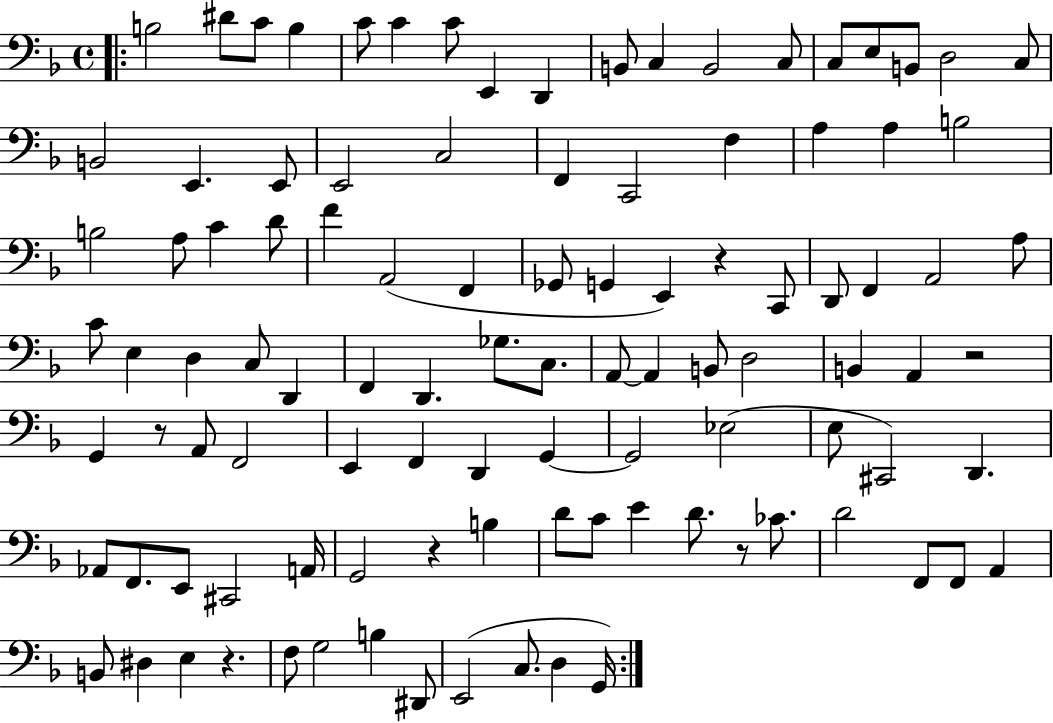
X:1
T:
M:C
L:1/8
K:F clef=bass
|: =B,4 ^D C =B,2 | C C2 C E,,2 D,,2 | =B,, C,2 =B,,4 C, | C, E, =B,, D,4 C, |
=B,,4 E,,3 E,, | E,,4 C,4 | F,,2 C,,4 F,2 | A,2 A,2 =B,4 |
=B,4 A, C2 D | F2 (A,,4 F,,2 | _G,, =G,,2 E,,2) z2 C,, | D,, F,,2 A,,4 A, |
C E,2 D,2 C, D,,2 | F,,2 D,,3 _G,3/2 C,3/2 | A,,- A,,2 =B,, D,4 | =B,,2 A,,2 z4 |
G,,2 z A,, F,,4 | E,,2 F,,2 D,,2 G,,2- | G,,4 (_E,4 | E, ^C,,4) D,,3 |
_A,, F,,3/2 E,, ^C,,4 =A,,/2 | G,,4 z2 =B,2 | D C E2 D3/2 z _C3/2 | D4 F,, F,, A,,2 |
=B,, ^D,2 E,2 z3 | F, G,4 =B,2 ^D,, | (E,,4 C,3/2 D,2 G,,/2) :|